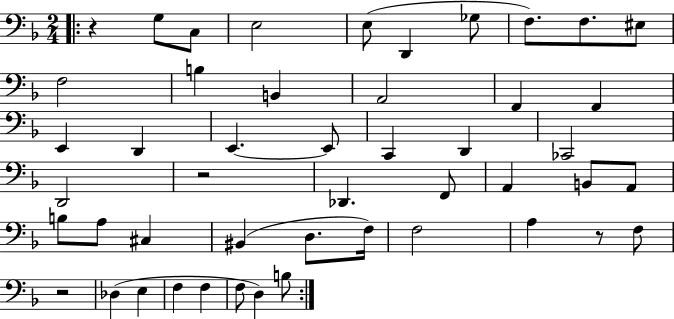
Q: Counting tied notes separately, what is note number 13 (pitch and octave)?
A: A2